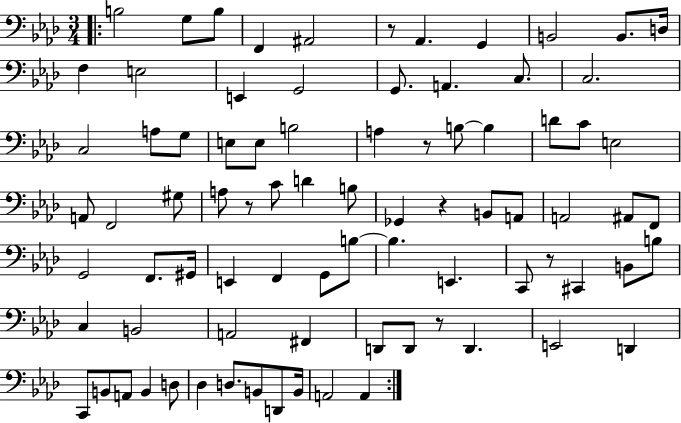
B3/h G3/e B3/e F2/q A#2/h R/e Ab2/q. G2/q B2/h B2/e. D3/s F3/q E3/h E2/q G2/h G2/e. A2/q. C3/e. C3/h. C3/h A3/e G3/e E3/e E3/e B3/h A3/q R/e B3/e B3/q D4/e C4/e E3/h A2/e F2/h G#3/e A3/e R/e C4/e D4/q B3/e Gb2/q R/q B2/e A2/e A2/h A#2/e F2/e G2/h F2/e. G#2/s E2/q F2/q G2/e B3/e B3/q. E2/q. C2/e R/e C#2/q B2/e B3/e C3/q B2/h A2/h F#2/q D2/e D2/e R/e D2/q. E2/h D2/q C2/e B2/e A2/e B2/q D3/e Db3/q D3/e. B2/e D2/e B2/s A2/h A2/q